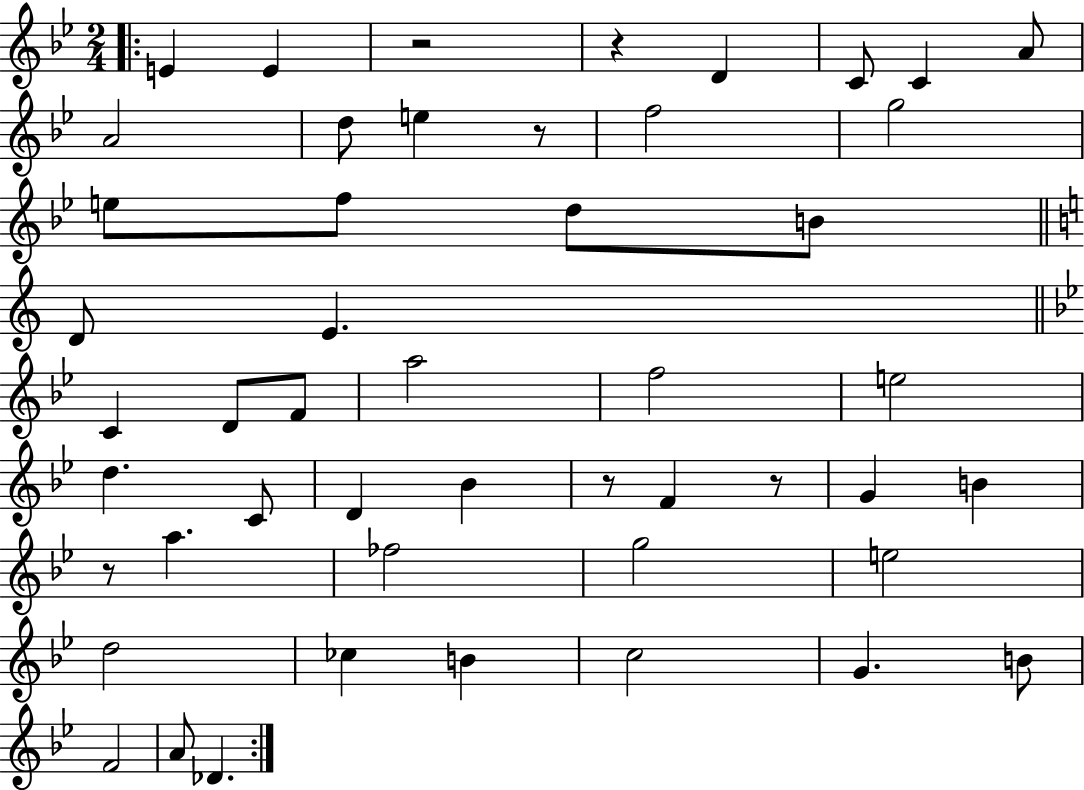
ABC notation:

X:1
T:
M:2/4
L:1/8
K:Bb
|: =E2 =E2 | z4 | z2 D2 | C C2 A |
A4 | d =e2 z | f4 | g4 |
=e f d =B ||
K:Am
D E3 ||
K:Bb
C2 D F | a4 | f4 | =e4 |
d3 C | D2 B2 | z F2 z | G2 =B2 |
z a3 | _f4 | g4 | =e4 |
d4 | _c2 =B2 | c4 | G3 =B |
F4 | A _D3 :|